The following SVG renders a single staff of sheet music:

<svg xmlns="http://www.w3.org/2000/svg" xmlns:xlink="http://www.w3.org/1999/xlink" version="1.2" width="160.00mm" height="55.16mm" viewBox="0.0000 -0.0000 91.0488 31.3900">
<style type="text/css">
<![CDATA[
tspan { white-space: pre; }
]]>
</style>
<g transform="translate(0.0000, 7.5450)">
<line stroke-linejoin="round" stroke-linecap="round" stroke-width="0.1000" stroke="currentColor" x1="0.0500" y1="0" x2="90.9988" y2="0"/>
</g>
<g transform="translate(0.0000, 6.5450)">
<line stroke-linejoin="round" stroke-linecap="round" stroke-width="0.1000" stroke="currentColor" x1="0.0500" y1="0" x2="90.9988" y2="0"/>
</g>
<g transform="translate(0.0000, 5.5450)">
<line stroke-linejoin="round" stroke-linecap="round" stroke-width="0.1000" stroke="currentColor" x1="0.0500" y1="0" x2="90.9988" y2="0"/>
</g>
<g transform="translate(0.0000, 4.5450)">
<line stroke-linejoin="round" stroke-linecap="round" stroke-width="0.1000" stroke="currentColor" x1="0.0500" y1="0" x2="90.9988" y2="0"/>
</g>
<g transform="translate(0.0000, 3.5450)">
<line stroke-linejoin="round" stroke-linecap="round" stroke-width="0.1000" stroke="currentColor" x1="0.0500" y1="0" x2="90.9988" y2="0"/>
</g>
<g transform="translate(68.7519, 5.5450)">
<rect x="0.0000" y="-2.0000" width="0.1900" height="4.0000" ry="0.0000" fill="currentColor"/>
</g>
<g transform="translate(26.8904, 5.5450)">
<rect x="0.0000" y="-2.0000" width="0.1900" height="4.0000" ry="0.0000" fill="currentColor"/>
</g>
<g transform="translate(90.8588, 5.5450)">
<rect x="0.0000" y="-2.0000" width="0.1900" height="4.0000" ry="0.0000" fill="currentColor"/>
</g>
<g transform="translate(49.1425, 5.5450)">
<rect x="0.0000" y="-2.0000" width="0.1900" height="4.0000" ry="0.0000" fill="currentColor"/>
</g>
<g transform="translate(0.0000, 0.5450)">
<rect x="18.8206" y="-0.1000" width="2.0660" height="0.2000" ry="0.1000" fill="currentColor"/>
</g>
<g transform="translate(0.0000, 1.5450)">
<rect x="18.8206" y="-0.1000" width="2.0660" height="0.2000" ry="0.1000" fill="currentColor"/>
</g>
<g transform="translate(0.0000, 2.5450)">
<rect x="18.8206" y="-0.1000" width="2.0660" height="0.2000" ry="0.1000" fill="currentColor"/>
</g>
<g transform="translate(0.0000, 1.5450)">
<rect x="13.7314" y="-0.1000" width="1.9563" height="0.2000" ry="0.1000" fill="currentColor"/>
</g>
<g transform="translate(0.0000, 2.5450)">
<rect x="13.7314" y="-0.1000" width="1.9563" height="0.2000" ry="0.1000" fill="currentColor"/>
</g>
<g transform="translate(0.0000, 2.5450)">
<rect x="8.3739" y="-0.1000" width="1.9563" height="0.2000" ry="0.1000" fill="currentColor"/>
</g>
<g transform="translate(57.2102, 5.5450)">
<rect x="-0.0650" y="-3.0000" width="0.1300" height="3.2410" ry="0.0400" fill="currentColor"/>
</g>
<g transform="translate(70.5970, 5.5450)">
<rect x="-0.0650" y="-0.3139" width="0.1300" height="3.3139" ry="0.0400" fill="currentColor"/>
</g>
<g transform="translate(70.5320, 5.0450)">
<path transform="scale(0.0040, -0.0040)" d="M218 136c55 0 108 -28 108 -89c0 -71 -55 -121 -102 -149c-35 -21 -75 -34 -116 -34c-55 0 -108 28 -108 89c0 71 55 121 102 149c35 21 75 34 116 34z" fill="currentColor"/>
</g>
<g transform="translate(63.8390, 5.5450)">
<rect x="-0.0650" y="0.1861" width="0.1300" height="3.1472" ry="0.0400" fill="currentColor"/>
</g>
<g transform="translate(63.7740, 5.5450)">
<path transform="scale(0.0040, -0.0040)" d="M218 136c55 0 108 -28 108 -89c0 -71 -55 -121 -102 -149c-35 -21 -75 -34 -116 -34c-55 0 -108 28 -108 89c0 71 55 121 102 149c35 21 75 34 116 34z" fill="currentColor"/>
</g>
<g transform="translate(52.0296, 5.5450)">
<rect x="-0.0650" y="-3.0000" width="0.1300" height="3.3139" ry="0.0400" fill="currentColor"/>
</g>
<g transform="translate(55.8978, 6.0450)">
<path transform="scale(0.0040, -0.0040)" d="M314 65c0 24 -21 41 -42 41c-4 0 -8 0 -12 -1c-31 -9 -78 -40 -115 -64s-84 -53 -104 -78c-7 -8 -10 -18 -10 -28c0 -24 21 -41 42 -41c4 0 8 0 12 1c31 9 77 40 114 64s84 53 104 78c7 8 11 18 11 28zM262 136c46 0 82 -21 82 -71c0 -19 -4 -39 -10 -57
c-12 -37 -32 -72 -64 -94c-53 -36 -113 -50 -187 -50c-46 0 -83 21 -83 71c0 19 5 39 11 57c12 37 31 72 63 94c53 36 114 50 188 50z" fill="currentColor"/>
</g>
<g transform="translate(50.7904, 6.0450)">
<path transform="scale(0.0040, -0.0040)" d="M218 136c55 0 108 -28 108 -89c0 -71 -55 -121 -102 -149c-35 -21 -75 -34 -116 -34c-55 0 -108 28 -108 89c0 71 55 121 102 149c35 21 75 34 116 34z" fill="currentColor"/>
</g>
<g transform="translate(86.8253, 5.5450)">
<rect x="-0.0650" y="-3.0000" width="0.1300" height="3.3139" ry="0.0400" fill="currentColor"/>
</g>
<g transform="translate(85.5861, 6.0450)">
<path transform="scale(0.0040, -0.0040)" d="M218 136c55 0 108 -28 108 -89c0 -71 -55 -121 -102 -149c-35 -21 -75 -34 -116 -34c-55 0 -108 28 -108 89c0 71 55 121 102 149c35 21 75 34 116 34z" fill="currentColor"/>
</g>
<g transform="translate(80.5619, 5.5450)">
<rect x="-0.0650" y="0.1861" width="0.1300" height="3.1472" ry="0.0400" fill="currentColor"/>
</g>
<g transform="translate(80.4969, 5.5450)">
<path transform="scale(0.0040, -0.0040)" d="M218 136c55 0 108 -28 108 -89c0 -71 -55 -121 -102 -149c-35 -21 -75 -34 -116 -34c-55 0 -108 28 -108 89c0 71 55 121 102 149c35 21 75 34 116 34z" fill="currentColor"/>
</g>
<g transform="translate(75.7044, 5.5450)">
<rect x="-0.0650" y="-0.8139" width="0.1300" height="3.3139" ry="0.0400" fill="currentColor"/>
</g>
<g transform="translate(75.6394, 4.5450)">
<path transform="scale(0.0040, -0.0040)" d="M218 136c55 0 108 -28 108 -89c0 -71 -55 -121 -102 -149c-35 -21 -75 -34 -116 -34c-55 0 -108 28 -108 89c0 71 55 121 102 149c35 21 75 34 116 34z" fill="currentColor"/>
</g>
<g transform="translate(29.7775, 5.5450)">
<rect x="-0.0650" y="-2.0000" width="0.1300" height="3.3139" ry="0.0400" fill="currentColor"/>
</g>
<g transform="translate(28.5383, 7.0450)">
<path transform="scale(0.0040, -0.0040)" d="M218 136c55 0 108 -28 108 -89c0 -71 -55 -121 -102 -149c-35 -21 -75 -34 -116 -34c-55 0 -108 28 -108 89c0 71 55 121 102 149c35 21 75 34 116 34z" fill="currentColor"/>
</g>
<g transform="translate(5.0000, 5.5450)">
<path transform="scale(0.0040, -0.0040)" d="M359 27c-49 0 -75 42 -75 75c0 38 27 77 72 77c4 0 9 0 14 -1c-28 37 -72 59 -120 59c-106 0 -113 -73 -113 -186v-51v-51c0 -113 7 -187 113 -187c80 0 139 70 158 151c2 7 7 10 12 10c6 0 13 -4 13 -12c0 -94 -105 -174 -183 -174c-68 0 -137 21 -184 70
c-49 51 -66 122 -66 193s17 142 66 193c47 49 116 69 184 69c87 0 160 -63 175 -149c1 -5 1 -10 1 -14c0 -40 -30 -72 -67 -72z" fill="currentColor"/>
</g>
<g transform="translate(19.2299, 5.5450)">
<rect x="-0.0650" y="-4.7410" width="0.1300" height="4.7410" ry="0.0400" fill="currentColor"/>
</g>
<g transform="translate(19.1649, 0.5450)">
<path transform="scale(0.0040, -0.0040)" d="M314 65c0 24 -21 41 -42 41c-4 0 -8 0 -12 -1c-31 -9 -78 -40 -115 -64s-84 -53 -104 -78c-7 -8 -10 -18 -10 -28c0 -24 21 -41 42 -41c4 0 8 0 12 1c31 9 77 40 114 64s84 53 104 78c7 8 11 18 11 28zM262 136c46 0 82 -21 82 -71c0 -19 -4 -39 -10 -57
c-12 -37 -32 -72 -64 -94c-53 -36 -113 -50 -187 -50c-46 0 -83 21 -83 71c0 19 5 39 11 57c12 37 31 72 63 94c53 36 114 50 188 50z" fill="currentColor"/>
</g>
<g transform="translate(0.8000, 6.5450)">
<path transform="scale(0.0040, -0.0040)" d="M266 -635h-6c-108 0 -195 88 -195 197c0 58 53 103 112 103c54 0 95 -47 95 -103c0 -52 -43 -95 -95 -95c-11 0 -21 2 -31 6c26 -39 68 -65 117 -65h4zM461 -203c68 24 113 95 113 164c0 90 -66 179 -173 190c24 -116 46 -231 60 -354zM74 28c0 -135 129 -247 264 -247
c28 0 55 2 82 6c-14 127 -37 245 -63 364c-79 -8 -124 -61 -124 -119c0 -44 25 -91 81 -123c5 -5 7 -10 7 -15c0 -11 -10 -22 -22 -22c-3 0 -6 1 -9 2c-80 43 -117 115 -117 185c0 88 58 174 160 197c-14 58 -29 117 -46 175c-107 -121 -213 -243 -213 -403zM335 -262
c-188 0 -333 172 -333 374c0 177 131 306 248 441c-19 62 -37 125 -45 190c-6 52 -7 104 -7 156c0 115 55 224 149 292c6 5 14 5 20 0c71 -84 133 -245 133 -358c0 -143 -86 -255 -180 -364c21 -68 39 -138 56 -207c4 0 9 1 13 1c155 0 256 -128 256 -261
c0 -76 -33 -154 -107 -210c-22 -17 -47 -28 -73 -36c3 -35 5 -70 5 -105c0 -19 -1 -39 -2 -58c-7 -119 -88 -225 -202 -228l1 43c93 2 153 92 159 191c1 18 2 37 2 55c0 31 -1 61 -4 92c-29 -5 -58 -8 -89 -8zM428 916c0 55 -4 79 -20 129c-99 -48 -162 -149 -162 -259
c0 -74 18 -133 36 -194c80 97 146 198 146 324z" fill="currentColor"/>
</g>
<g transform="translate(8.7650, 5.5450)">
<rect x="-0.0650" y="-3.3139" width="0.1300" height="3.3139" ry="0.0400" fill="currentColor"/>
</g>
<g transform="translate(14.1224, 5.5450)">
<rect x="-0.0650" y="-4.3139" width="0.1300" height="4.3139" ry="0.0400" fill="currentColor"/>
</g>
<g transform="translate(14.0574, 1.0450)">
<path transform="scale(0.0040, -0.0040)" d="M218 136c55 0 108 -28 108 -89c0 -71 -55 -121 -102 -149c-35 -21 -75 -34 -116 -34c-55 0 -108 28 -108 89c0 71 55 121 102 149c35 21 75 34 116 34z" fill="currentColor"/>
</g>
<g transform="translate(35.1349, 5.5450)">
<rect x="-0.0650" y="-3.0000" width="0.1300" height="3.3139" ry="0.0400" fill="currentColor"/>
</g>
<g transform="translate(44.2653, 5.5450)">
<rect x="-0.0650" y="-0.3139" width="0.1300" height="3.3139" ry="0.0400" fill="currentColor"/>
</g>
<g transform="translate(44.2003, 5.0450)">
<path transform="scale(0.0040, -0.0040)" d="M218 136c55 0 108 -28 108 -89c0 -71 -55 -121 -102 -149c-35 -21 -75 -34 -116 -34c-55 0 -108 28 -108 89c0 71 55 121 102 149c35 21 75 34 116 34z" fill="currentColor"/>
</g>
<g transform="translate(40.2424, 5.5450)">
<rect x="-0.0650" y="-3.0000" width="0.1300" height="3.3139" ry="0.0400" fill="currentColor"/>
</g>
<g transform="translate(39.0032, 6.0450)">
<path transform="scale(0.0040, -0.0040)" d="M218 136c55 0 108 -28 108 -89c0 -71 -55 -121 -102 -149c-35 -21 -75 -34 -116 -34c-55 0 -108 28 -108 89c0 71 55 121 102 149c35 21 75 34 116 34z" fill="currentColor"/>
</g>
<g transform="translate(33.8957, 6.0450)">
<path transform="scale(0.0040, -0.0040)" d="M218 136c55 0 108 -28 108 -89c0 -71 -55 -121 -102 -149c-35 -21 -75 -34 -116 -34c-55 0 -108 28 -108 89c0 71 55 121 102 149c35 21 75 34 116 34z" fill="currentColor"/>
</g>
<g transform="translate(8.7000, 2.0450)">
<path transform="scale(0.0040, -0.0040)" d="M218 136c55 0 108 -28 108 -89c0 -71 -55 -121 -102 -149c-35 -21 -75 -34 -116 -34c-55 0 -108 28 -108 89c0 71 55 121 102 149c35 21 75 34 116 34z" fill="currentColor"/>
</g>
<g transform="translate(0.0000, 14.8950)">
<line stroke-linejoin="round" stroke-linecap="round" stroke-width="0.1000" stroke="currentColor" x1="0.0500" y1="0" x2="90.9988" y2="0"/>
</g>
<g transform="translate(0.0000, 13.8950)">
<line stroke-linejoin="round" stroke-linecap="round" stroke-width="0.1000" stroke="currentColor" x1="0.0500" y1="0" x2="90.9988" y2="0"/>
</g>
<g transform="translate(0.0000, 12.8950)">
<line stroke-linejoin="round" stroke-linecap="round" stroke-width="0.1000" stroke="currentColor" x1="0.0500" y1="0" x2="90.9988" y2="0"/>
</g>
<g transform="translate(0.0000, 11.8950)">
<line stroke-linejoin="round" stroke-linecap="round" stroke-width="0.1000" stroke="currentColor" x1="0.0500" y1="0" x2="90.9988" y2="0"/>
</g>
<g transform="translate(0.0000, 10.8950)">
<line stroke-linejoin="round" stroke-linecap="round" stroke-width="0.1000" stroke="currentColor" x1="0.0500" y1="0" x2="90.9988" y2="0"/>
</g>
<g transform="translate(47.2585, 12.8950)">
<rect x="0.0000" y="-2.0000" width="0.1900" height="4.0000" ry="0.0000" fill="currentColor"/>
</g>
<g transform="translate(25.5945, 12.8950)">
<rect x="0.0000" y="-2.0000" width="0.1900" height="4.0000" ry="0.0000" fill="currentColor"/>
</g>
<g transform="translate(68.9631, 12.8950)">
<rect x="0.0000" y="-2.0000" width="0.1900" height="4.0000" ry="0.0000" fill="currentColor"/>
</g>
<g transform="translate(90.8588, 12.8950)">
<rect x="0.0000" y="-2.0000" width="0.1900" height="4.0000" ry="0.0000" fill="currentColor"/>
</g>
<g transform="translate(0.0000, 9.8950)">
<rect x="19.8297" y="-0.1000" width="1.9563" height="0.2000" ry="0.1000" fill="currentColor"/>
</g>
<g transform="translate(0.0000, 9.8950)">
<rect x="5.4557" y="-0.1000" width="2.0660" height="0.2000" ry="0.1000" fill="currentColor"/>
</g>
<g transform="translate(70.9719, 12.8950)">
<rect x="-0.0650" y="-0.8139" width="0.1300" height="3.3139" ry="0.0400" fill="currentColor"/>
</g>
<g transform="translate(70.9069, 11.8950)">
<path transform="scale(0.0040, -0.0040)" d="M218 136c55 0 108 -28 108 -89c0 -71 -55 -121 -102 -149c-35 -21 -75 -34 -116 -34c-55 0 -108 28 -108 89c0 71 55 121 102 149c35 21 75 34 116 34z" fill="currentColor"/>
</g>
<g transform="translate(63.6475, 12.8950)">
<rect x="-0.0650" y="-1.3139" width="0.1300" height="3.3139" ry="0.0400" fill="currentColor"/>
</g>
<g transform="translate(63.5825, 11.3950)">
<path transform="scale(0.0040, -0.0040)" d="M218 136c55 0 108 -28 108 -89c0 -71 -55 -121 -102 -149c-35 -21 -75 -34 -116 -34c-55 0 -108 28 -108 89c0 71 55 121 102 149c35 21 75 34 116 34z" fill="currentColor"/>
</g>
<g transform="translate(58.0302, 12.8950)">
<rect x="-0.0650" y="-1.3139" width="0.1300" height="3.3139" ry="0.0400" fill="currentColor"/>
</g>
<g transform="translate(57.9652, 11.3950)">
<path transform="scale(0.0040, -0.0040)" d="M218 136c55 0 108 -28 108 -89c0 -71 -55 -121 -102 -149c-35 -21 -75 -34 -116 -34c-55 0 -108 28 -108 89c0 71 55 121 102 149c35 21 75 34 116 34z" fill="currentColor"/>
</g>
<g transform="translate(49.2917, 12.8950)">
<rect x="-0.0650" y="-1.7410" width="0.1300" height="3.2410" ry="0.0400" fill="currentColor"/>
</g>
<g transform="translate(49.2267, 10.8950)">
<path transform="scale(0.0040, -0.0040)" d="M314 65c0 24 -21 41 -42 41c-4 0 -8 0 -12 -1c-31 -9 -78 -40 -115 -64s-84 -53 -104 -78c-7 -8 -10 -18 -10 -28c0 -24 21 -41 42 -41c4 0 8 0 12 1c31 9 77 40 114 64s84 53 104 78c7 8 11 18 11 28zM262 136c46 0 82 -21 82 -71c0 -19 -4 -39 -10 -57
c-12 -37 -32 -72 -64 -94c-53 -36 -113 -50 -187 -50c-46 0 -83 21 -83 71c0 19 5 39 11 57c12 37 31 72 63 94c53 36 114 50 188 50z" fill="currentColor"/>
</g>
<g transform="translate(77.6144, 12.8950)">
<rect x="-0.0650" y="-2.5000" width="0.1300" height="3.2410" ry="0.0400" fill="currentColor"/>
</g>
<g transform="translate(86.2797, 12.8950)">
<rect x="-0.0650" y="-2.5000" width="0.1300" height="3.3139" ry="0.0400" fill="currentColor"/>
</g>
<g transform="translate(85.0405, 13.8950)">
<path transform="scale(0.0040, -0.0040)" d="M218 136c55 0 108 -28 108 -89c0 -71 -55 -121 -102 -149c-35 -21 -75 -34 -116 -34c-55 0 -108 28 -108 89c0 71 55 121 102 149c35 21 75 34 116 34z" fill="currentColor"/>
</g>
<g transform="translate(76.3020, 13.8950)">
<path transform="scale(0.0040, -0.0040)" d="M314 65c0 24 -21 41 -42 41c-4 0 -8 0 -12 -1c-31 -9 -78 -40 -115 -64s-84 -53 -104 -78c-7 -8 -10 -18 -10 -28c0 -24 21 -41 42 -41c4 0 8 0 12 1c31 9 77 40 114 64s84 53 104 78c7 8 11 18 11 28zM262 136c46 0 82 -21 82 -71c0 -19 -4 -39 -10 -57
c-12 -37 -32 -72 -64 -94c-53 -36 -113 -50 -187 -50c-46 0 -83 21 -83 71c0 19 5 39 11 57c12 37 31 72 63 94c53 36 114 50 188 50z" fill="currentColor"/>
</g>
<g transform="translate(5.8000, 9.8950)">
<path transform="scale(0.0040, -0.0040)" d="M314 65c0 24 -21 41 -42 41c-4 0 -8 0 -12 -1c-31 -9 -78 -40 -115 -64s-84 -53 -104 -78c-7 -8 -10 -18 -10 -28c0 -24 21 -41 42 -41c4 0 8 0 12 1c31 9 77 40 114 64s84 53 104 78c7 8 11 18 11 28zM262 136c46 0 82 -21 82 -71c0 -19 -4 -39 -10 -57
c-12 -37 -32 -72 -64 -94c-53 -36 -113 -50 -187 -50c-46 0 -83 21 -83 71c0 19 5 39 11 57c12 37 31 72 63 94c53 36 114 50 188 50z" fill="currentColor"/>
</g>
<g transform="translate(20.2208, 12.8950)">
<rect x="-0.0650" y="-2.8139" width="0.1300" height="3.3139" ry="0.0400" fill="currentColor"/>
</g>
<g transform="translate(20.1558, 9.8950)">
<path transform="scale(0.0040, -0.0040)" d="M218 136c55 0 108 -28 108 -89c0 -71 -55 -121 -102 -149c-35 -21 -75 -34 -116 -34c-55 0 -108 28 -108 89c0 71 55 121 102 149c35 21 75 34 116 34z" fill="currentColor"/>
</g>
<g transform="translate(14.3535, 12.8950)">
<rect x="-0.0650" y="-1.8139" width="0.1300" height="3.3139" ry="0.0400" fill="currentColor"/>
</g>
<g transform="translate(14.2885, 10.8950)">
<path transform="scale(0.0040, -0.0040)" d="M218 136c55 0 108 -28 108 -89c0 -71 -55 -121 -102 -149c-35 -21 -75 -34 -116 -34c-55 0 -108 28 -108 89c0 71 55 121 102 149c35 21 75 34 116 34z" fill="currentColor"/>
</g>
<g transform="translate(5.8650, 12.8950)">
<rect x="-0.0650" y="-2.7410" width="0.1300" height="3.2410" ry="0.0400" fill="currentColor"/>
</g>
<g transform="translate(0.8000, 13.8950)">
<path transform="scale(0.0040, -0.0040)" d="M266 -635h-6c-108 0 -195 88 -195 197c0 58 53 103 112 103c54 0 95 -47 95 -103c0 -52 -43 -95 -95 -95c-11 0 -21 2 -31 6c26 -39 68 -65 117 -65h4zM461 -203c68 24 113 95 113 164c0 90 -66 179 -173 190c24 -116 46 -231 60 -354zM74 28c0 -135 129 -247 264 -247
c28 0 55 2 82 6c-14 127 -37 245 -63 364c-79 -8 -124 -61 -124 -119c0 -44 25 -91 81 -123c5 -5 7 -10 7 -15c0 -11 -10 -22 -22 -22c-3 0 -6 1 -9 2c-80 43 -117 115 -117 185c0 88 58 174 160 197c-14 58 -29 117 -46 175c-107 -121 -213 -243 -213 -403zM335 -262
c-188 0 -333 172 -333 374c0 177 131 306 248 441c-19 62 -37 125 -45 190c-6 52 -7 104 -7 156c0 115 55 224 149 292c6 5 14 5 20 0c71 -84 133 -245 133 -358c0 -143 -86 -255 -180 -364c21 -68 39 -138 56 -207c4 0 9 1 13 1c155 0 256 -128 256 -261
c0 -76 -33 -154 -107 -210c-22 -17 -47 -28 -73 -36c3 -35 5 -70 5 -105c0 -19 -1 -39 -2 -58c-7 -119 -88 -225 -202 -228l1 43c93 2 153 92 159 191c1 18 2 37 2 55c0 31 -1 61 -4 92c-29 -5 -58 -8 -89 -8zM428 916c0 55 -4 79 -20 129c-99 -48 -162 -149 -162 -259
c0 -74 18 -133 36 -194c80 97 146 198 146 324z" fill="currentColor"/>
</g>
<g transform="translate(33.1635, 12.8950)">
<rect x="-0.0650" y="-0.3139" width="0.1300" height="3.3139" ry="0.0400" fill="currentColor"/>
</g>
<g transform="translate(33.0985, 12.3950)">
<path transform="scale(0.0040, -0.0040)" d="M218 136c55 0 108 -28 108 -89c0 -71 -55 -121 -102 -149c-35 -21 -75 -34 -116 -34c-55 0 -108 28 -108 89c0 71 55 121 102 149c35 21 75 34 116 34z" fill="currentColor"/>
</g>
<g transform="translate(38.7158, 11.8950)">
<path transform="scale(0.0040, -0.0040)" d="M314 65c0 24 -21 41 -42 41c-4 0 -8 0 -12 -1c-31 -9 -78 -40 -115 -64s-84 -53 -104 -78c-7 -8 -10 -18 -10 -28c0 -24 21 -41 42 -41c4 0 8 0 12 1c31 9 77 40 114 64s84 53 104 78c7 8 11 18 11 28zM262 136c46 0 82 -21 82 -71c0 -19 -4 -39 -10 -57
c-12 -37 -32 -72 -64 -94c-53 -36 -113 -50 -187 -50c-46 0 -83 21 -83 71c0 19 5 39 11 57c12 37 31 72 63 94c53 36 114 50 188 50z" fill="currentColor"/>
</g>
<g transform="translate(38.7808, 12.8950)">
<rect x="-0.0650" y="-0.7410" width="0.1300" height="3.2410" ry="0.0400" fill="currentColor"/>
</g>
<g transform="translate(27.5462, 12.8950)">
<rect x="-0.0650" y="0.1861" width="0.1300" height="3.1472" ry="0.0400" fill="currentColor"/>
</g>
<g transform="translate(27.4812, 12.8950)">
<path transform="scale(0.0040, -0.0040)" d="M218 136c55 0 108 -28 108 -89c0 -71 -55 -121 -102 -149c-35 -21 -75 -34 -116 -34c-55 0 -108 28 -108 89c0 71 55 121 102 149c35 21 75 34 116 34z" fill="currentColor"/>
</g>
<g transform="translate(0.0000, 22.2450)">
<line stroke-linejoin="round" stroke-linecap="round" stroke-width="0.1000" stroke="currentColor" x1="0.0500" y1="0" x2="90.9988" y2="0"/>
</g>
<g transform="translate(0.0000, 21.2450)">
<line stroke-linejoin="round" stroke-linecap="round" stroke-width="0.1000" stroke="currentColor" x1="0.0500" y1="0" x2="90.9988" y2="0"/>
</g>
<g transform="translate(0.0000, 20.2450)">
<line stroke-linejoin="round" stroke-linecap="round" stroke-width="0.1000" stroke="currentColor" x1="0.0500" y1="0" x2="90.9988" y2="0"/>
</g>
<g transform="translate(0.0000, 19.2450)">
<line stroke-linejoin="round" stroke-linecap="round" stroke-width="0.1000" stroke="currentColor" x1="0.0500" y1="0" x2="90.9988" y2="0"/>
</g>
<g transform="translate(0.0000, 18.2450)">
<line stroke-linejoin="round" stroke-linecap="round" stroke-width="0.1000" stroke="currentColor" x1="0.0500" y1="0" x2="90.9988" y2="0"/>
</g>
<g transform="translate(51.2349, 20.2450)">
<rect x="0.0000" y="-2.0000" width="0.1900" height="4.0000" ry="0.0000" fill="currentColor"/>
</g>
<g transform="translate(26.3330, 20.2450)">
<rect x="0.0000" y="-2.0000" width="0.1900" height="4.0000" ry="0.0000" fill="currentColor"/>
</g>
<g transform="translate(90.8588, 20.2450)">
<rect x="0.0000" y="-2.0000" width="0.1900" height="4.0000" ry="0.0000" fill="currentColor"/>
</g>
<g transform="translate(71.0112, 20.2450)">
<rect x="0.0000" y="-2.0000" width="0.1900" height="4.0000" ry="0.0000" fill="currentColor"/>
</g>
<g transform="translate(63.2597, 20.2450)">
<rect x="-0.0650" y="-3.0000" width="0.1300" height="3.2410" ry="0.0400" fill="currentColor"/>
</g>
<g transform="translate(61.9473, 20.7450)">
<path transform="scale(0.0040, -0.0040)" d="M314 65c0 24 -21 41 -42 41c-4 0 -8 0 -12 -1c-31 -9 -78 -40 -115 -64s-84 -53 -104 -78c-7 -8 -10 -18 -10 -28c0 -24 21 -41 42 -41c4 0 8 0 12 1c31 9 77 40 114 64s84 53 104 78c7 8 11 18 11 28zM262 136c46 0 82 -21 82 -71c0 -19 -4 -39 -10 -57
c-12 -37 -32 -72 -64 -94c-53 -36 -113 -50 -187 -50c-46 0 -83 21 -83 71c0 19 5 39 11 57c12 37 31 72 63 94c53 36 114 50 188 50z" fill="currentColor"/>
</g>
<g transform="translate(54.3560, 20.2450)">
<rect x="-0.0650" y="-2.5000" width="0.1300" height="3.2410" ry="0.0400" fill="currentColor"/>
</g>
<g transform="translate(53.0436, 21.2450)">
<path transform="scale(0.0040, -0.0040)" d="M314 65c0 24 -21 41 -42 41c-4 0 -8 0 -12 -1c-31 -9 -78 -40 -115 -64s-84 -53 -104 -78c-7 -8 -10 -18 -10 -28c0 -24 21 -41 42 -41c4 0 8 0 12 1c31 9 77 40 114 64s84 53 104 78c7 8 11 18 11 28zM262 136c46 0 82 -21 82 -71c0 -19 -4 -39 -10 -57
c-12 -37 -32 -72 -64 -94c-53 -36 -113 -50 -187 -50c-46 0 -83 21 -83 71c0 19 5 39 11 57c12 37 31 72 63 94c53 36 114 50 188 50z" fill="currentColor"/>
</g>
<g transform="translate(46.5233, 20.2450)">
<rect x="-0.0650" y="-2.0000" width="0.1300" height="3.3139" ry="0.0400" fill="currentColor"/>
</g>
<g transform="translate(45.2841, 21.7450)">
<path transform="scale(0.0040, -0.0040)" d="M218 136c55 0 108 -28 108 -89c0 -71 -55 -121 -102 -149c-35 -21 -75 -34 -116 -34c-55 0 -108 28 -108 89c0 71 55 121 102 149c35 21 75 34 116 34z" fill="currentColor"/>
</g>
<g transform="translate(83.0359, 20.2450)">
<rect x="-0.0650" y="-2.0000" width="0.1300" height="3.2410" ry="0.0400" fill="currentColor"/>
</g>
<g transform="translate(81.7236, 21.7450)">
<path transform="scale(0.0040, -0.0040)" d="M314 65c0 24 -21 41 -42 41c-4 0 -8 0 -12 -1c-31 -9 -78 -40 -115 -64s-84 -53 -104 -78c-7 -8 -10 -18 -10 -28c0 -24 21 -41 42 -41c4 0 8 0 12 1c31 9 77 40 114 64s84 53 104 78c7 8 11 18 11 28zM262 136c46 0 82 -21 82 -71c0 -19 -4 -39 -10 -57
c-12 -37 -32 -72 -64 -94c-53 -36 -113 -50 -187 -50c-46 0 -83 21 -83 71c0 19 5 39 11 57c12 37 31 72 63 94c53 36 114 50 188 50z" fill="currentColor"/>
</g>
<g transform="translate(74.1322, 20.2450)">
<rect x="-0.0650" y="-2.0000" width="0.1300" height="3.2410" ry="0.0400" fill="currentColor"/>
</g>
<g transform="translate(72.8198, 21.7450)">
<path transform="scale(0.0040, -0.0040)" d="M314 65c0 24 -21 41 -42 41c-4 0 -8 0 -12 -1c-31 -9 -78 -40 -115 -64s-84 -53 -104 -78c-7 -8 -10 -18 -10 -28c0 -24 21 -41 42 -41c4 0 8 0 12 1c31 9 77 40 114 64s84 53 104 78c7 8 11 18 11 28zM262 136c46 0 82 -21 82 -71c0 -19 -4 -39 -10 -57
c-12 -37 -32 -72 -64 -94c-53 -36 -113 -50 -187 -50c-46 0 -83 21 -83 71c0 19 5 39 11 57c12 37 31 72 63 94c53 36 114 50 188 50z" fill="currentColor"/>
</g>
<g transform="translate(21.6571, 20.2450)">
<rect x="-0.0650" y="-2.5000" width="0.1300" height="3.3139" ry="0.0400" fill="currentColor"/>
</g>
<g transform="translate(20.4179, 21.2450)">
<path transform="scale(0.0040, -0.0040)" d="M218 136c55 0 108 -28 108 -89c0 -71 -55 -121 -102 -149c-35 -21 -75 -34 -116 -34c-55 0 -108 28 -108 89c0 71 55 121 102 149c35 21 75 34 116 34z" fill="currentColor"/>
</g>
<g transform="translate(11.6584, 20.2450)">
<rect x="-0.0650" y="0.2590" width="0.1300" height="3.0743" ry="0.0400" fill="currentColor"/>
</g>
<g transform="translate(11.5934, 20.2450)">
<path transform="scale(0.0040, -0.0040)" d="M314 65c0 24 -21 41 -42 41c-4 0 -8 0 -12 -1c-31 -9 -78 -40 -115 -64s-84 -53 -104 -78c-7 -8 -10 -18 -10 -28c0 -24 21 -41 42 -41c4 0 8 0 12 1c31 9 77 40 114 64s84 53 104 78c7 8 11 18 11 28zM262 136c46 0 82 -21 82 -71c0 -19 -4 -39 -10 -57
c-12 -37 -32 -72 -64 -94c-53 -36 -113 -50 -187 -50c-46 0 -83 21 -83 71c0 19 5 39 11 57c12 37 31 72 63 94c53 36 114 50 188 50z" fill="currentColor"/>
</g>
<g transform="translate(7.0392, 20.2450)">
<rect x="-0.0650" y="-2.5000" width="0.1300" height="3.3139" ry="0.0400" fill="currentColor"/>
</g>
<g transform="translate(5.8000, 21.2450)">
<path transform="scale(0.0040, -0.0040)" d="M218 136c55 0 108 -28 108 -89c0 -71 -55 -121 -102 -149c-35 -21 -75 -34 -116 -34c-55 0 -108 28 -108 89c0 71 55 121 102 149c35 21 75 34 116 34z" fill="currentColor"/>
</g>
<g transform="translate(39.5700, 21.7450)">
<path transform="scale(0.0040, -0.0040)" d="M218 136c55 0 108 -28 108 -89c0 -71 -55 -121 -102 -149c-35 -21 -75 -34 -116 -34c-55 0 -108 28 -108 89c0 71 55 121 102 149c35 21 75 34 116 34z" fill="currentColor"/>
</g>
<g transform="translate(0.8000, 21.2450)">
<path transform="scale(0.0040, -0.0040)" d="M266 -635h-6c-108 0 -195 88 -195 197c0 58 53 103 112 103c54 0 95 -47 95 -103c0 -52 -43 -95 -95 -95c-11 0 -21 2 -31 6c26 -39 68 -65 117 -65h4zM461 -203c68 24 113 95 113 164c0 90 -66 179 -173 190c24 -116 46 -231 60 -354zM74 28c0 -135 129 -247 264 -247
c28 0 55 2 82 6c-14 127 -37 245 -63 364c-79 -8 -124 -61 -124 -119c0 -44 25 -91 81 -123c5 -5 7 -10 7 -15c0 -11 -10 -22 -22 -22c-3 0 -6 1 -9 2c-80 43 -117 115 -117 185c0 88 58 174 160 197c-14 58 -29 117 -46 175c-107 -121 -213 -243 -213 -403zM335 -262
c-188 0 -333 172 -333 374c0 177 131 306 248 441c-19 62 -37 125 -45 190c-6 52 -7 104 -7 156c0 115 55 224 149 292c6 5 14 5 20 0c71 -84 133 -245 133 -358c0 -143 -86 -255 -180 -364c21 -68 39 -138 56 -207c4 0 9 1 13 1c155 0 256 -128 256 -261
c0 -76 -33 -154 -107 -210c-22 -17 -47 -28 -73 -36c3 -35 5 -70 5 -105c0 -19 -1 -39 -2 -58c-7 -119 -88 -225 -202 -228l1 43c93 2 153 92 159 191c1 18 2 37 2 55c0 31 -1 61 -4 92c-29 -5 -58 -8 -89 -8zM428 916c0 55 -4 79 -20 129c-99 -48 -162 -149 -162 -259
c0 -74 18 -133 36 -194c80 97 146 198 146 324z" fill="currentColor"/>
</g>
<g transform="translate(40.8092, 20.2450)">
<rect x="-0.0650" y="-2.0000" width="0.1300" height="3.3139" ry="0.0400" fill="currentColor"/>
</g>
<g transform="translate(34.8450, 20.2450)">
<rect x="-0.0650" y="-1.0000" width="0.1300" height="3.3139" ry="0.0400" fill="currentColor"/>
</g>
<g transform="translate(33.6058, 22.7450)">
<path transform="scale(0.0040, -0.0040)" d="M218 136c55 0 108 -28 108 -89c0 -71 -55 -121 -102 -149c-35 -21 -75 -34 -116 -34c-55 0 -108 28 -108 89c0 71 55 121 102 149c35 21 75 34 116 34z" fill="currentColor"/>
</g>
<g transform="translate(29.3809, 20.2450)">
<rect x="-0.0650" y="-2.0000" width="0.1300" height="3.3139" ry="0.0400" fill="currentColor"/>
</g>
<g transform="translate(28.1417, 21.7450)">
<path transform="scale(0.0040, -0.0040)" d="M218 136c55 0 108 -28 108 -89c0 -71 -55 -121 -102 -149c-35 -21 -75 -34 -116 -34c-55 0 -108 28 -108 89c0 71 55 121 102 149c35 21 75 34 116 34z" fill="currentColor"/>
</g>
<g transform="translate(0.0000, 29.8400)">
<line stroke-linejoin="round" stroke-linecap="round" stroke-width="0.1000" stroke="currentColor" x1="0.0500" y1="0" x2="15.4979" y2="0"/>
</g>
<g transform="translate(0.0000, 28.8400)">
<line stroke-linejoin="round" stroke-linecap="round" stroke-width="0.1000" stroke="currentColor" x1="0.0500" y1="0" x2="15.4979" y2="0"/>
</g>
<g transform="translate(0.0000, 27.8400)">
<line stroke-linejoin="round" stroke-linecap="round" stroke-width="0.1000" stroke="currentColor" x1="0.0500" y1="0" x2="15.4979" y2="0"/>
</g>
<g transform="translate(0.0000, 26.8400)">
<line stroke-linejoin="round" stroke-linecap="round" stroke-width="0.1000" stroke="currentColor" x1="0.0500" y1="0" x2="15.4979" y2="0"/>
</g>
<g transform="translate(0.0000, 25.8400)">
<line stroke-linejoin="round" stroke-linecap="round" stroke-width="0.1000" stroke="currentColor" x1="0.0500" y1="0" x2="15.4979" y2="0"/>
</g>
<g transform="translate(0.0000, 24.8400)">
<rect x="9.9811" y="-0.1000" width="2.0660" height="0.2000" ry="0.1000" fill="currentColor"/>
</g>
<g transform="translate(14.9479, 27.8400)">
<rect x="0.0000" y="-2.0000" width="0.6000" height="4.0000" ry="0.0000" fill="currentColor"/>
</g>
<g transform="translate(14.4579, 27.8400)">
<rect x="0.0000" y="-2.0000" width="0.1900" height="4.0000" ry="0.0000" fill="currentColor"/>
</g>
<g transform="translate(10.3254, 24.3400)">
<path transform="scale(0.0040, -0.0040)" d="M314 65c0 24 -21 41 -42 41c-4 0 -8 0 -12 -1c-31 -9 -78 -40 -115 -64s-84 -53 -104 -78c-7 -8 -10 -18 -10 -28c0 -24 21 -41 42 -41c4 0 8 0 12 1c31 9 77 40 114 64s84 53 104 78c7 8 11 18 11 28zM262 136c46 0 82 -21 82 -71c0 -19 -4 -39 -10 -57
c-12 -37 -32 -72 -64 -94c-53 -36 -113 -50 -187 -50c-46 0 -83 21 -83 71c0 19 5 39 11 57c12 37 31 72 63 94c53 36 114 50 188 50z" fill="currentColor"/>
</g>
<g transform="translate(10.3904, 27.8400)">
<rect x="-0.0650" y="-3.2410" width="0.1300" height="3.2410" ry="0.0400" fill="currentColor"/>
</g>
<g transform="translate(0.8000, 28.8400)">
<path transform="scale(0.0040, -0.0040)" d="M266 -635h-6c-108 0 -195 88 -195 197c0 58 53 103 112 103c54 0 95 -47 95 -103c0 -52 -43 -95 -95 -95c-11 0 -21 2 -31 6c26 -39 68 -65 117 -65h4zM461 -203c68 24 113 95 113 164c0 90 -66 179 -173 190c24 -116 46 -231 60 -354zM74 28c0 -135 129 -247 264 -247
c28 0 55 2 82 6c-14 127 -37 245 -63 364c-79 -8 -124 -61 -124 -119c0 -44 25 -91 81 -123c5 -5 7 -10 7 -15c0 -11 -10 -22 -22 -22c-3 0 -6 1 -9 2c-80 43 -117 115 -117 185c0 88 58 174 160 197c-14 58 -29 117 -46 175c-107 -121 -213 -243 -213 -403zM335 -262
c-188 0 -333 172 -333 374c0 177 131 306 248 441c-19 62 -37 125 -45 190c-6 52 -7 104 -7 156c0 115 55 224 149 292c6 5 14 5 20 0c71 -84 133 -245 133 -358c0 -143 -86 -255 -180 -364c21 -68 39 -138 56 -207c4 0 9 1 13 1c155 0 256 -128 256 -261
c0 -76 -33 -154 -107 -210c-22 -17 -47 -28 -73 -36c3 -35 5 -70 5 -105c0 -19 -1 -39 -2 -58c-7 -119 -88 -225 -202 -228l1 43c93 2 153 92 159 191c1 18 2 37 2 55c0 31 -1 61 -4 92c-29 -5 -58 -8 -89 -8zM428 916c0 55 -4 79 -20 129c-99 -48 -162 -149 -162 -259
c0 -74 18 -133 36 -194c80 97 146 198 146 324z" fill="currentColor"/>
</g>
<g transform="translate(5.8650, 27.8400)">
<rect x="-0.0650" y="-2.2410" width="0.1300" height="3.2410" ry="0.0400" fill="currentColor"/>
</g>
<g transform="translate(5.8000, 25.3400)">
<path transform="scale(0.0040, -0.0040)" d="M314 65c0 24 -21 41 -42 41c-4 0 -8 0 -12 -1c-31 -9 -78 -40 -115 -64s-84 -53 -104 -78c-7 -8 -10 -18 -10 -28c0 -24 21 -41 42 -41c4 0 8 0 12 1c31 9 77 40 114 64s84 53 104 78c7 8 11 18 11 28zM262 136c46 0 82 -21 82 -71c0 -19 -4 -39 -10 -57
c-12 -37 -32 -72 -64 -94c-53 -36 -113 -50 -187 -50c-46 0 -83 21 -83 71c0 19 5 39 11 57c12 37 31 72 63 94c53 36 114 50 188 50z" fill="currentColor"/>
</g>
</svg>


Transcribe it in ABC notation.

X:1
T:
M:C
L:1/8
K:C
b2 d'2 e'4 | F2 A2 A2 c2 | A2 A4 B2 | c2 d2 B2 A2 |
a4 f2 a2 | B2 c2 d4 | f4 e2 e2 | d2 G4 G2 |
G2 B4 G2 | F2 D2 F2 F2 | G4 A4 | F4 F4 |
g4 b4 |]